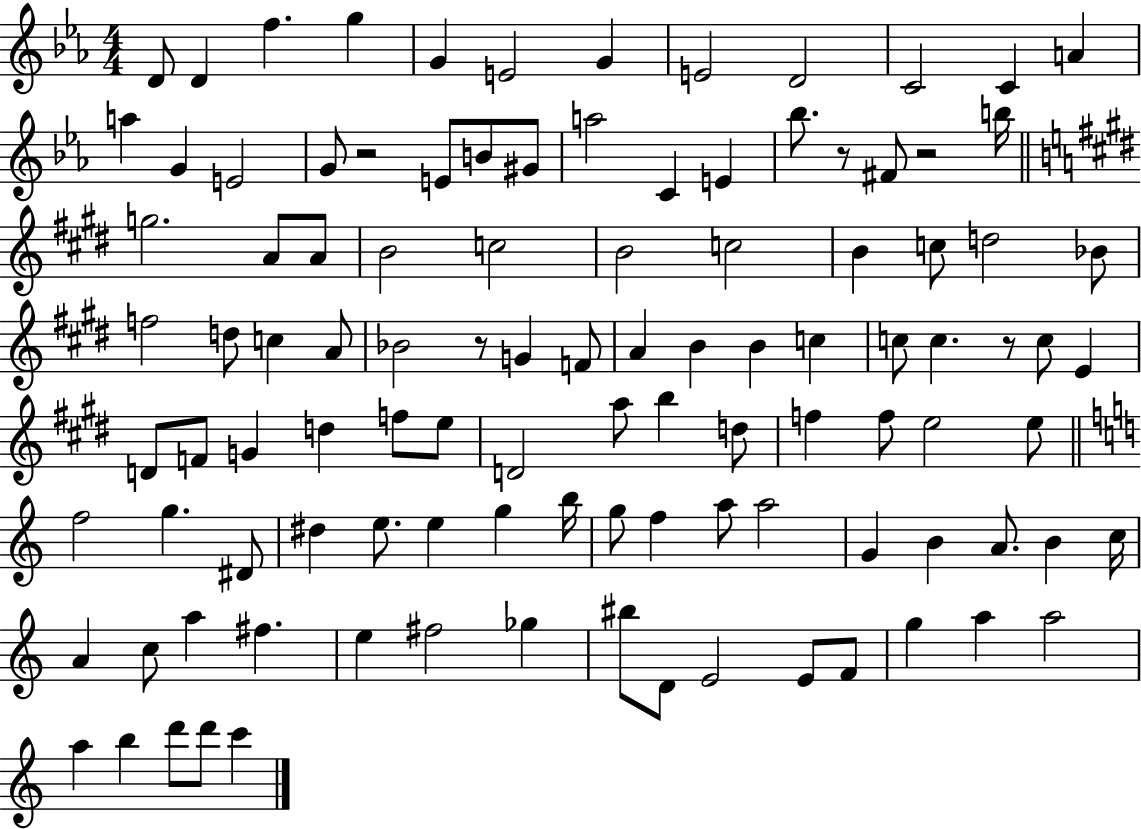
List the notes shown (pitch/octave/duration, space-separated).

D4/e D4/q F5/q. G5/q G4/q E4/h G4/q E4/h D4/h C4/h C4/q A4/q A5/q G4/q E4/h G4/e R/h E4/e B4/e G#4/e A5/h C4/q E4/q Bb5/e. R/e F#4/e R/h B5/s G5/h. A4/e A4/e B4/h C5/h B4/h C5/h B4/q C5/e D5/h Bb4/e F5/h D5/e C5/q A4/e Bb4/h R/e G4/q F4/e A4/q B4/q B4/q C5/q C5/e C5/q. R/e C5/e E4/q D4/e F4/e G4/q D5/q F5/e E5/e D4/h A5/e B5/q D5/e F5/q F5/e E5/h E5/e F5/h G5/q. D#4/e D#5/q E5/e. E5/q G5/q B5/s G5/e F5/q A5/e A5/h G4/q B4/q A4/e. B4/q C5/s A4/q C5/e A5/q F#5/q. E5/q F#5/h Gb5/q B#5/e D4/e E4/h E4/e F4/e G5/q A5/q A5/h A5/q B5/q D6/e D6/e C6/q